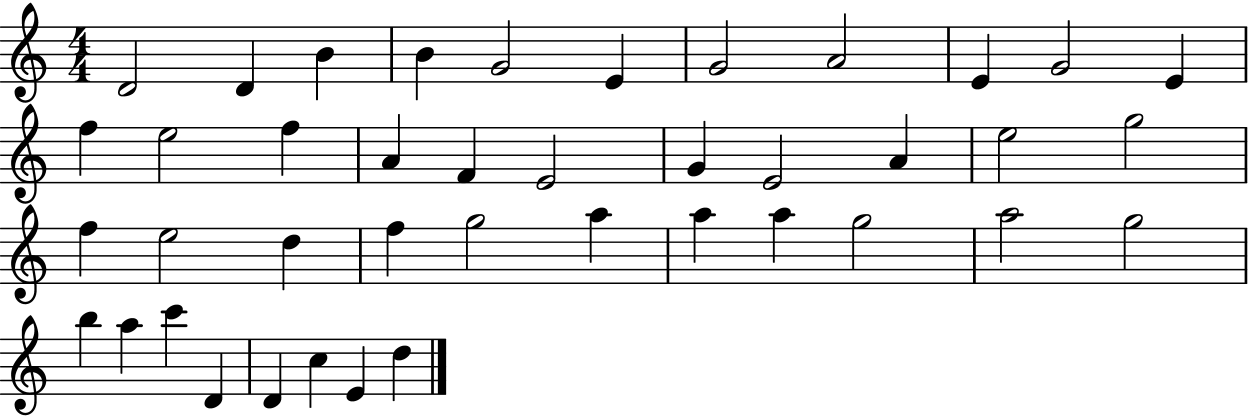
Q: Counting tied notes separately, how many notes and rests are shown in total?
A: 41